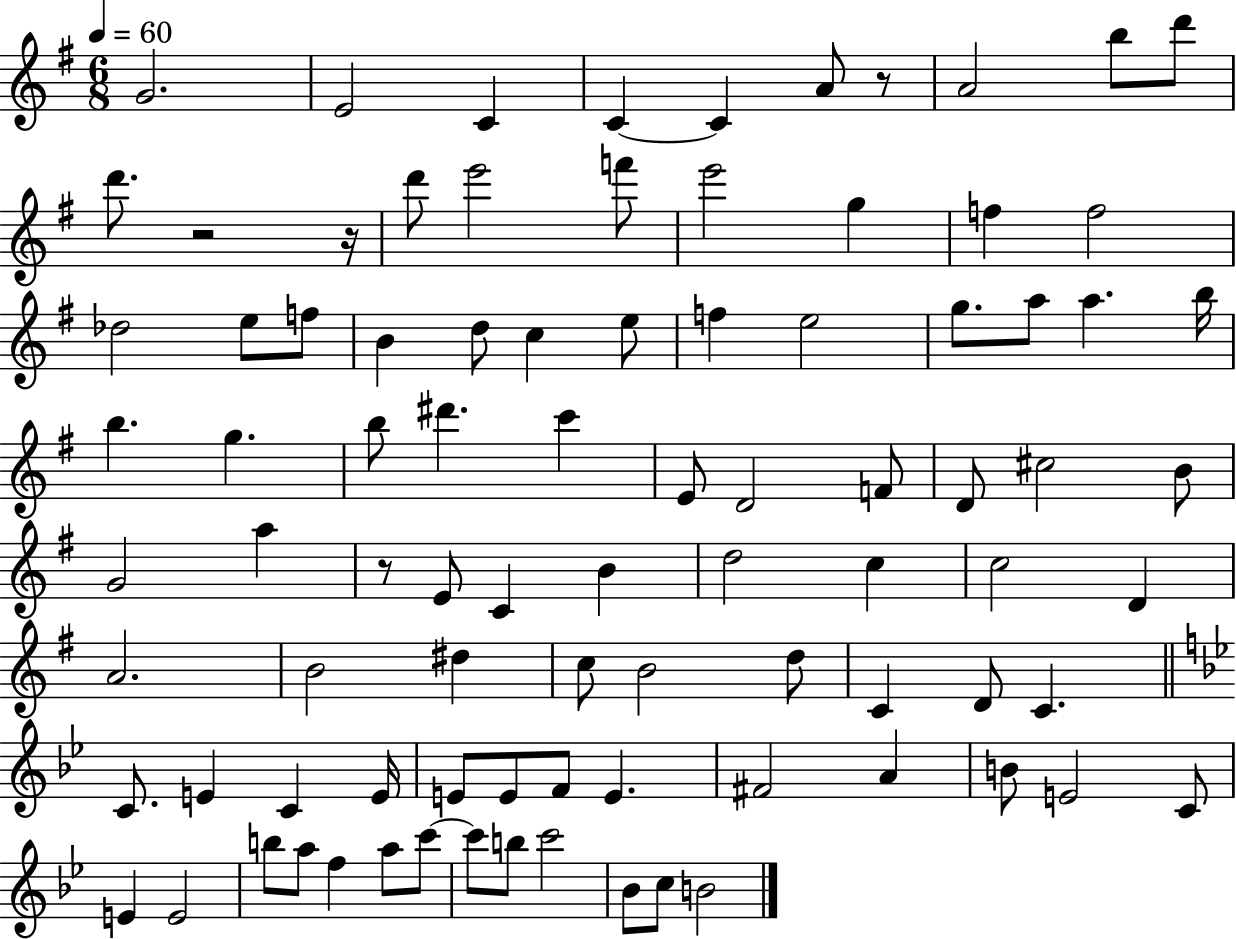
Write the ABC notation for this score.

X:1
T:
M:6/8
L:1/8
Q:1/4=60
K:G
G6 | E4 C2 | C2- C2 A z | A4 b d' |
d'3/2 z4 z/2 | d' e'4 =f' | e'4 g2 | =f2 =f4 |
_d4 e =f | B2 d c2 e | =f2 e4 | g3/2 a a3 b/2 |
b3 g3 | b ^d'3 c'2 | E D4 =F | D ^c4 B |
G4 a2 | z E C2 B2 | d4 c2 | c4 D2 |
A6 | B4 ^d2 | c B4 d | C2 D C3 ||
K:Gm
C3/2 =E2 C2 =E/2 | =E =E F =E3 | ^F4 A2 | =B =E4 C |
=E2 =E4 | =b a f2 a c'- | c' =b c'4 | B c =B4 |]